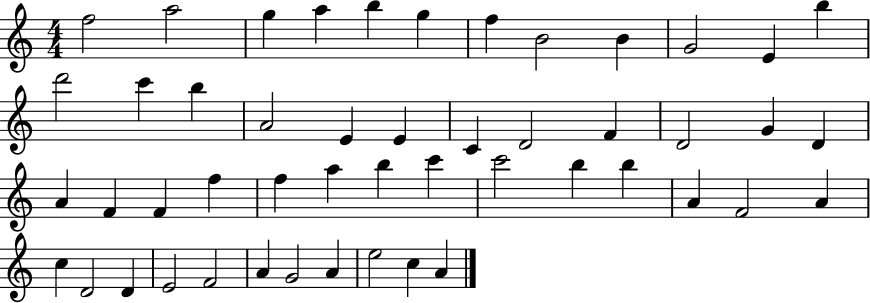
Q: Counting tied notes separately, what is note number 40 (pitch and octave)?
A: D4